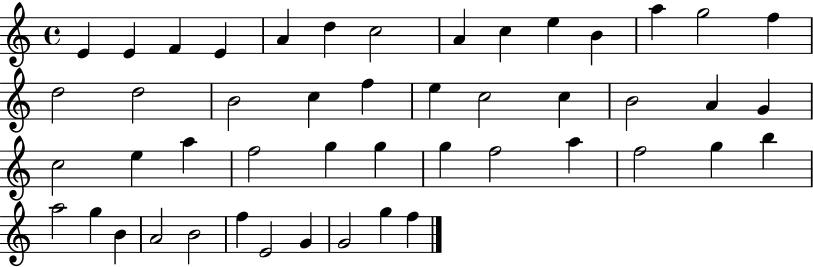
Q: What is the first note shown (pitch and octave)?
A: E4